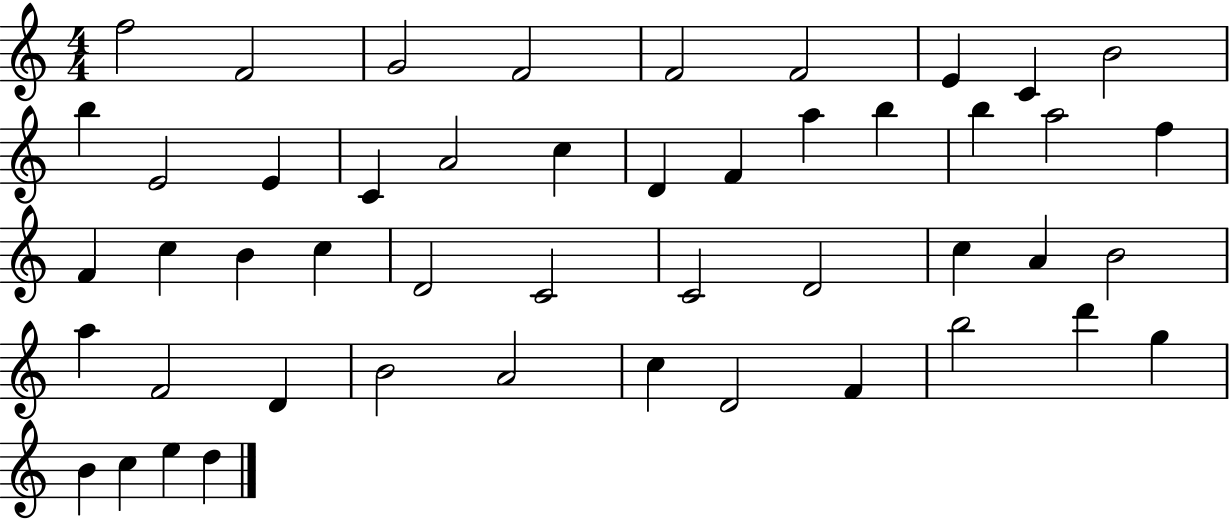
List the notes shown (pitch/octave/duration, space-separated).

F5/h F4/h G4/h F4/h F4/h F4/h E4/q C4/q B4/h B5/q E4/h E4/q C4/q A4/h C5/q D4/q F4/q A5/q B5/q B5/q A5/h F5/q F4/q C5/q B4/q C5/q D4/h C4/h C4/h D4/h C5/q A4/q B4/h A5/q F4/h D4/q B4/h A4/h C5/q D4/h F4/q B5/h D6/q G5/q B4/q C5/q E5/q D5/q